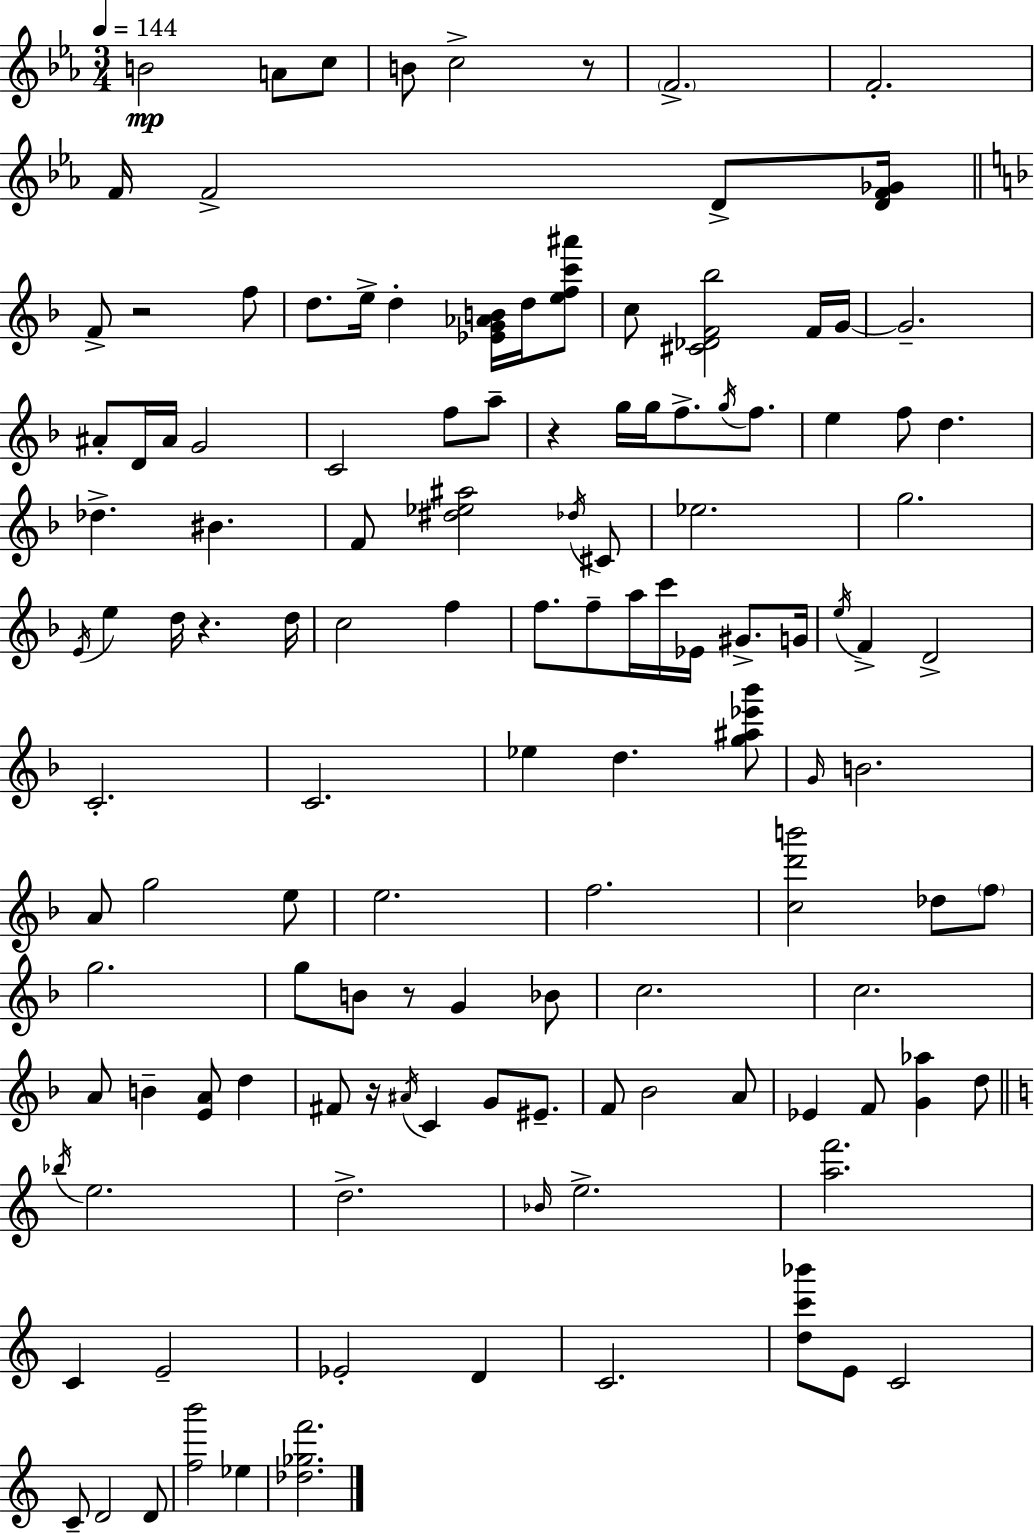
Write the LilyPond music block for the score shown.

{
  \clef treble
  \numericTimeSignature
  \time 3/4
  \key c \minor
  \tempo 4 = 144
  b'2\mp a'8 c''8 | b'8 c''2-> r8 | \parenthesize f'2.-> | f'2.-. | \break f'16 f'2-> d'8-> <d' f' ges'>16 | \bar "||" \break \key f \major f'8-> r2 f''8 | d''8. e''16-> d''4-. <ees' g' aes' b'>16 d''16 <e'' f'' c''' ais'''>8 | c''8 <cis' des' f' bes''>2 f'16 g'16~ | g'2.-- | \break ais'8-. d'16 ais'16 g'2 | c'2 f''8 a''8-- | r4 g''16 g''16 f''8.-> \acciaccatura { g''16 } f''8. | e''4 f''8 d''4. | \break des''4.-> bis'4. | f'8 <dis'' ees'' ais''>2 \acciaccatura { des''16 } cis'8 | ees''2. | g''2. | \break \acciaccatura { e'16 } e''4 d''16 r4. d''16 | c''2 f''4 | f''8. f''8-- a''16 c'''16 ees'16 gis'8.-> g'16 | \acciaccatura { e''16 } f'4-> d'2-> | \break c'2.-. | c'2. | ees''4 d''4. <g'' ais'' ees''' bes'''>8 | \grace { g'16 } b'2. | \break a'8 g''2 e''8 | e''2. | f''2. | <c'' d''' b'''>2 des''8 \parenthesize f''8 | \break g''2. | g''8 b'8 r8 g'4 bes'8 | c''2. | c''2. | \break a'8 b'4-- <e' a'>8 d''4 | fis'8 r16 \acciaccatura { ais'16 } c'4 g'8 eis'8.-- | f'8 bes'2 a'8 | ees'4 f'8 <g' aes''>4 d''8 | \break \bar "||" \break \key c \major \acciaccatura { bes''16 } e''2. | d''2.-> | \grace { bes'16 } e''2.-> | <a'' f'''>2. | \break c'4 e'2-- | ees'2-. d'4 | c'2. | <d'' c''' bes'''>8 e'8 c'2 | \break c'8-- d'2 d'8 | <f'' b'''>2 ees''4 | <des'' ges'' f'''>2. | \bar "|."
}